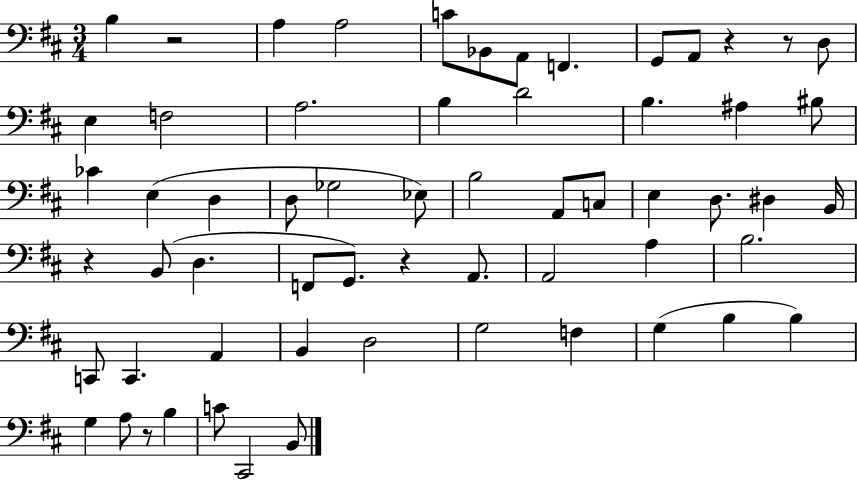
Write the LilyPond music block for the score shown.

{
  \clef bass
  \numericTimeSignature
  \time 3/4
  \key d \major
  b4 r2 | a4 a2 | c'8 bes,8 a,8 f,4. | g,8 a,8 r4 r8 d8 | \break e4 f2 | a2. | b4 d'2 | b4. ais4 bis8 | \break ces'4 e4( d4 | d8 ges2 ees8) | b2 a,8 c8 | e4 d8. dis4 b,16 | \break r4 b,8( d4. | f,8 g,8.) r4 a,8. | a,2 a4 | b2. | \break c,8 c,4. a,4 | b,4 d2 | g2 f4 | g4( b4 b4) | \break g4 a8 r8 b4 | c'8 cis,2 b,8 | \bar "|."
}